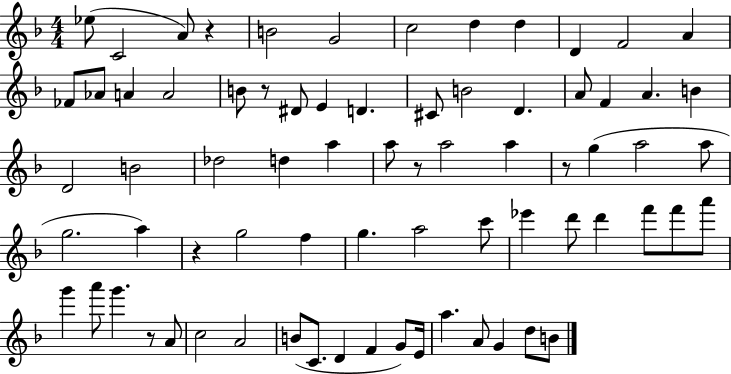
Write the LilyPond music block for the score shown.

{
  \clef treble
  \numericTimeSignature
  \time 4/4
  \key f \major
  ees''8( c'2 a'8) r4 | b'2 g'2 | c''2 d''4 d''4 | d'4 f'2 a'4 | \break fes'8 aes'8 a'4 a'2 | b'8 r8 dis'8 e'4 d'4. | cis'8 b'2 d'4. | a'8 f'4 a'4. b'4 | \break d'2 b'2 | des''2 d''4 a''4 | a''8 r8 a''2 a''4 | r8 g''4( a''2 a''8 | \break g''2. a''4) | r4 g''2 f''4 | g''4. a''2 c'''8 | ees'''4 d'''8 d'''4 f'''8 f'''8 a'''8 | \break g'''4 a'''8 g'''4. r8 a'8 | c''2 a'2 | b'8( c'8. d'4 f'4 g'8) e'16 | a''4. a'8 g'4 d''8 b'8 | \break \bar "|."
}